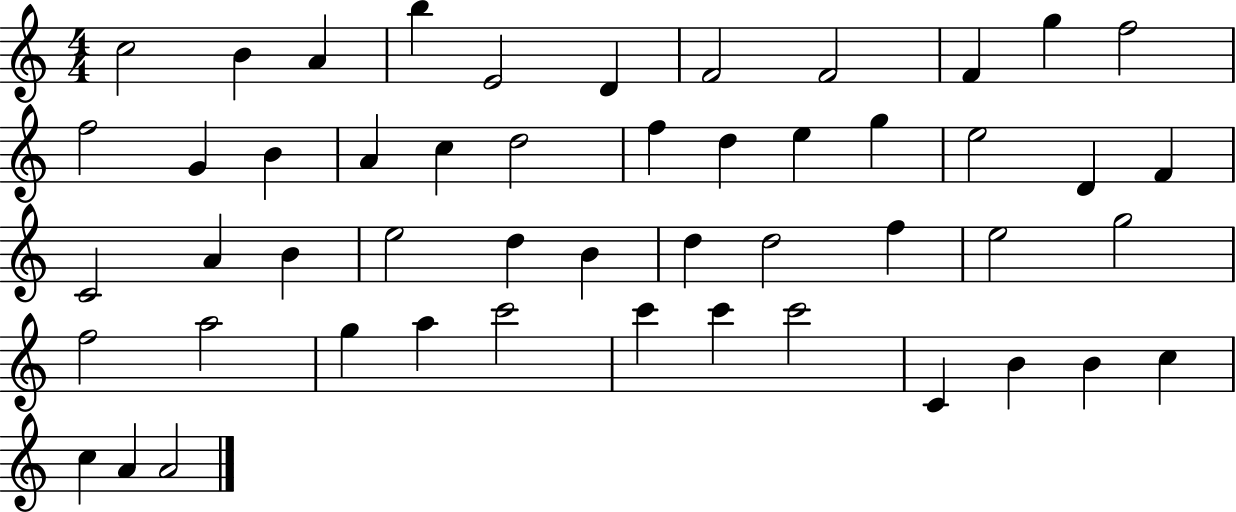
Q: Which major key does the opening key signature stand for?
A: C major